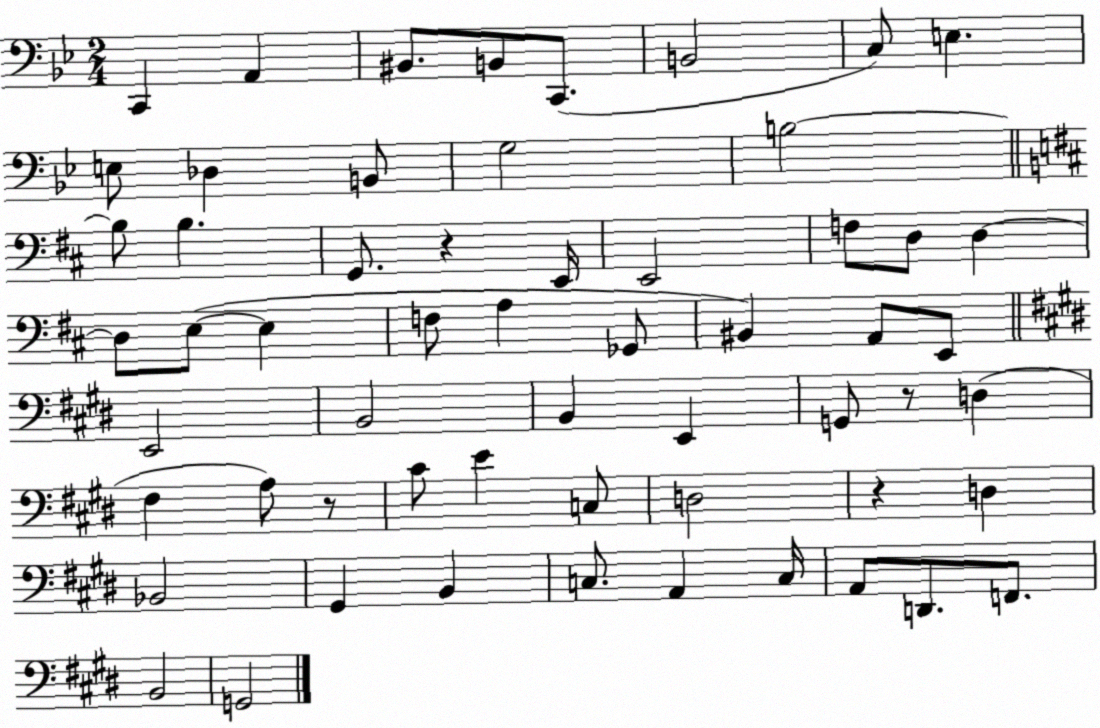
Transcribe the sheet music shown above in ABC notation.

X:1
T:
M:2/4
L:1/8
K:Bb clef=bass
C,,2 A,,2 | ^B,,3/2 =B,, (C,,3/2 | =B,,4 | C,) =E,3 |
=E, _D,2 =B,, | G,4 | =B,4- ||
K:D clef=bass
B, B,3 | G,,3/2 z2 E,,/2 | E,,4 | =F, D, D,2- |
D, (E,- E,2 | =F, A,2 _G,, | ^B,,2) A,, E,, ||
K:E clef=bass
E,,4 | B,,4 | B,,2 E,,2 | =G,, z (=D,2 |
F,2 A,) z | C E2 =C, | =D,4 | z2 =D,2 |
_B,,4 | G,,2 B,,2 | =C,3/2 A,,2 =C,/2 | A,, =D,,3/2 =F,,3/2 |
B,,4 | =G,,4 |]